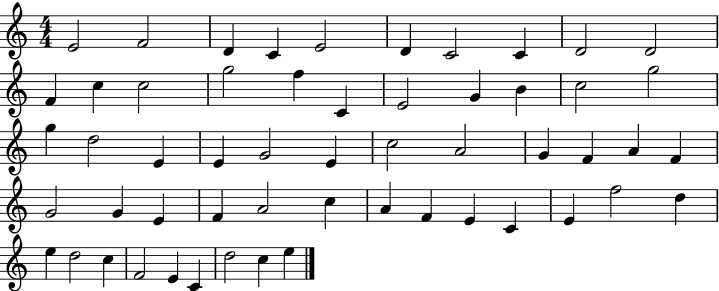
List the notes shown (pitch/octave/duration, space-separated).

E4/h F4/h D4/q C4/q E4/h D4/q C4/h C4/q D4/h D4/h F4/q C5/q C5/h G5/h F5/q C4/q E4/h G4/q B4/q C5/h G5/h G5/q D5/h E4/q E4/q G4/h E4/q C5/h A4/h G4/q F4/q A4/q F4/q G4/h G4/q E4/q F4/q A4/h C5/q A4/q F4/q E4/q C4/q E4/q F5/h D5/q E5/q D5/h C5/q F4/h E4/q C4/q D5/h C5/q E5/q